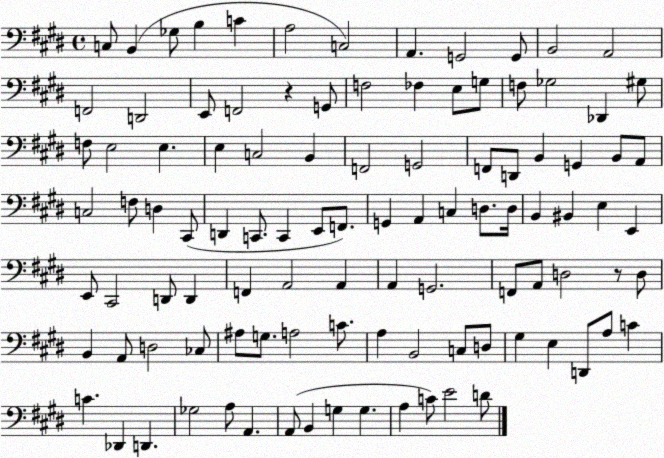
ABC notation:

X:1
T:
M:C
L:1/8
K:E clef=bass
=C, (B,,2 _G, B,2 =C2 | A,4 =C,4) | A,,3 =G,,4 =G,, | B,,4 A,,4 |
=F,,4 =D,,4 | E,, =F,,4 z2 =G,, | =F,4 _F,2 E, =G, | =F, _G,4 _D,,2 ^G, |
=F, E,4 E,3 | E,2 =C,4 B,,2 | =F,,4 =G,,4 | =F,, =D,, B,,2 =G,,2 B,, A,, |
=C,4 =F, =D,2 (^C,, | =D,,2 =C,,3/2 =C,,2 E,, =F,,3/2) | =G,,2 A,,2 =C,2 =D,3/2 =D,/2 | B,,2 ^B,,2 E,2 E,,2 |
E,, C,,4 =D,, =D,,2 | =F,,2 A,,4 A,,2 | A,,2 =G,,6 | =F,, A,, =D,4 z =D, |
B,,2 A,, =D,4 _C, | ^A, =G,3/2 =A,4 =C3/2 | A,2 B,,4 =C, =D, | G,2 E,2 =D,, A, =C2 |
=C3 _D,,2 =D,,3 | _G,4 A, A,,3 | (A,, B,,2 =G,2 =G,3 | A,2 =C) E4 =D |]